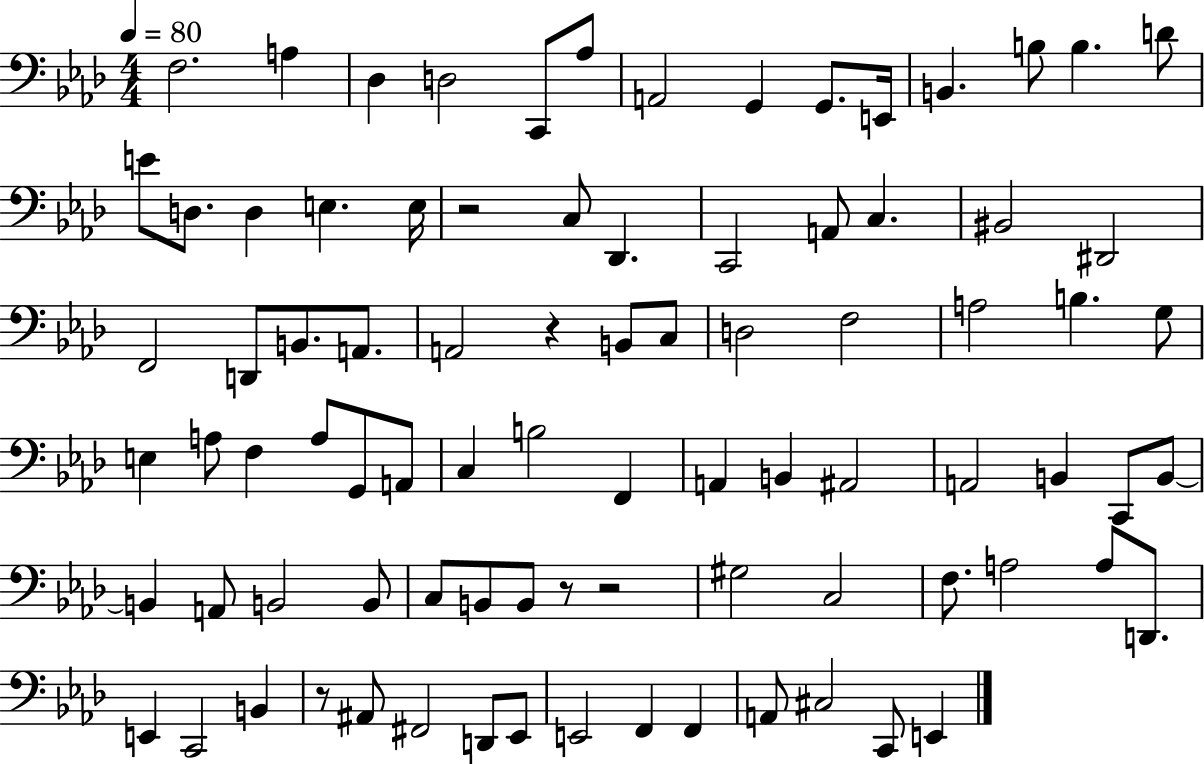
{
  \clef bass
  \numericTimeSignature
  \time 4/4
  \key aes \major
  \tempo 4 = 80
  f2. a4 | des4 d2 c,8 aes8 | a,2 g,4 g,8. e,16 | b,4. b8 b4. d'8 | \break e'8 d8. d4 e4. e16 | r2 c8 des,4. | c,2 a,8 c4. | bis,2 dis,2 | \break f,2 d,8 b,8. a,8. | a,2 r4 b,8 c8 | d2 f2 | a2 b4. g8 | \break e4 a8 f4 a8 g,8 a,8 | c4 b2 f,4 | a,4 b,4 ais,2 | a,2 b,4 c,8 b,8~ | \break b,4 a,8 b,2 b,8 | c8 b,8 b,8 r8 r2 | gis2 c2 | f8. a2 a8 d,8. | \break e,4 c,2 b,4 | r8 ais,8 fis,2 d,8 ees,8 | e,2 f,4 f,4 | a,8 cis2 c,8 e,4 | \break \bar "|."
}